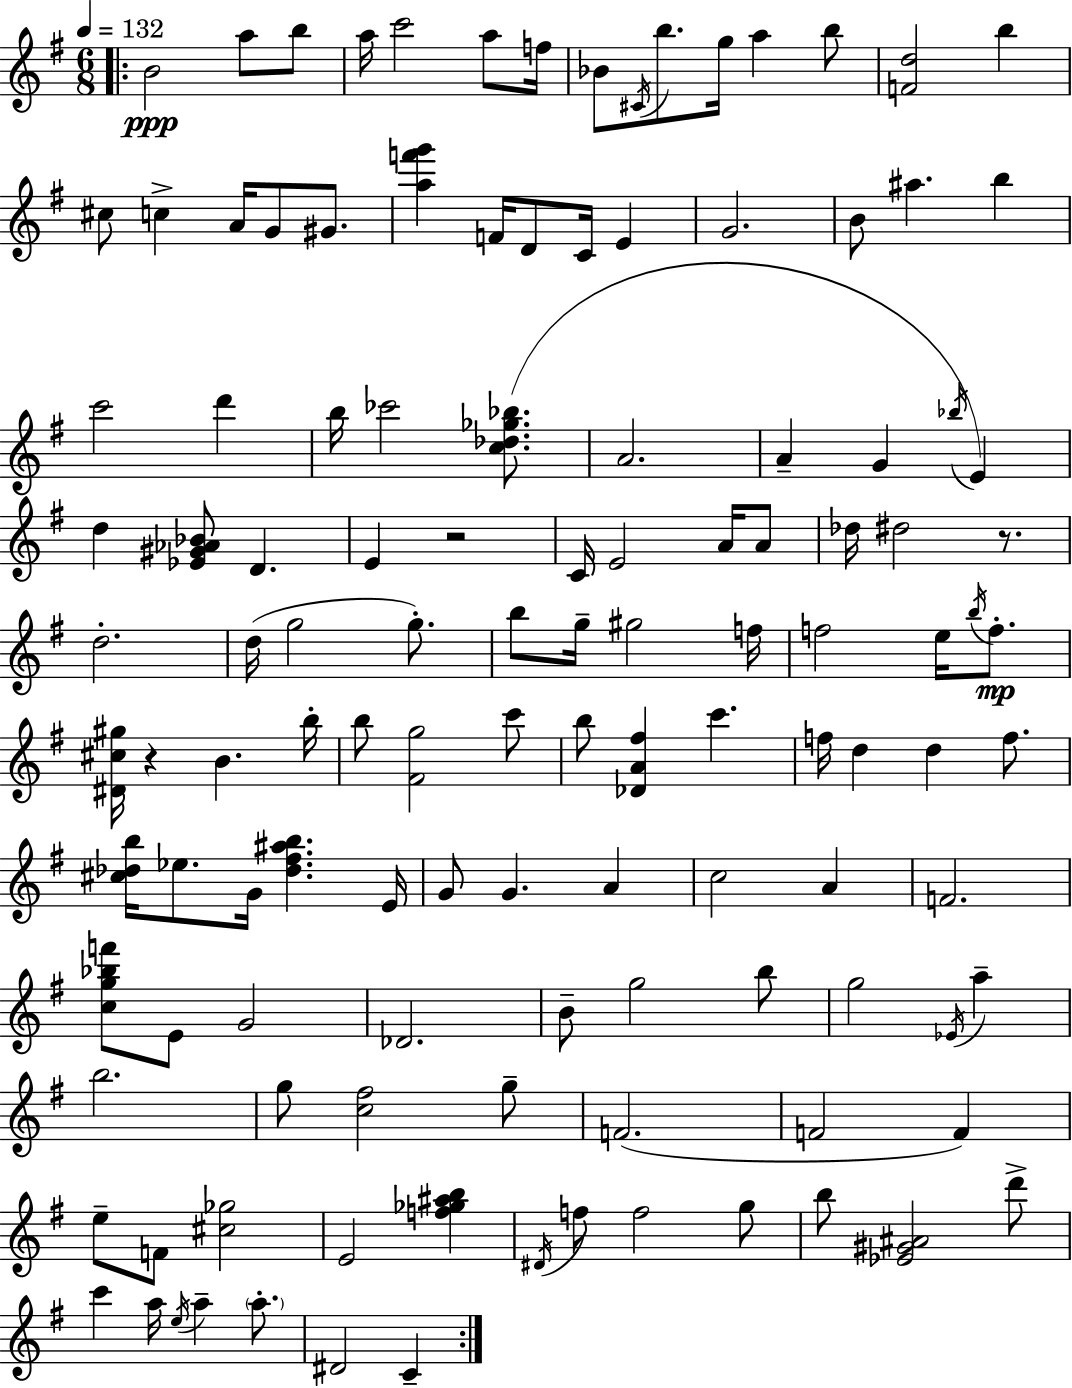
B4/h A5/e B5/e A5/s C6/h A5/e F5/s Bb4/e {C#4/s} B5/e. G5/s A5/q B5/e [F4,D5]/h B5/q C#5/e C5/q A4/s G4/e G#4/e. [A5,F6,G6]/q F4/s D4/e C4/s E4/q G4/h. B4/e A#5/q. B5/q C6/h D6/q B5/s Cb6/h [C5,Db5,Gb5,Bb5]/e. A4/h. A4/q G4/q {Bb5/s} E4/q D5/q [Eb4,G#4,Ab4,Bb4]/e D4/q. E4/q R/h C4/s E4/h A4/s A4/e Db5/s D#5/h R/e. D5/h. D5/s G5/h G5/e. B5/e G5/s G#5/h F5/s F5/h E5/s {B5/s} F5/e. [D#4,C#5,G#5]/s R/q B4/q. B5/s B5/e [F#4,G5]/h C6/e B5/e [Db4,A4,F#5]/q C6/q. F5/s D5/q D5/q F5/e. [C#5,Db5,B5]/s Eb5/e. G4/s [Db5,F#5,A#5,B5]/q. E4/s G4/e G4/q. A4/q C5/h A4/q F4/h. [C5,G5,Bb5,F6]/e E4/e G4/h Db4/h. B4/e G5/h B5/e G5/h {Eb4/s} A5/q B5/h. G5/e [C5,F#5]/h G5/e F4/h. F4/h F4/q E5/e F4/e [C#5,Gb5]/h E4/h [F5,Gb5,A#5,B5]/q {D#4/s} F5/e F5/h G5/e B5/e [Eb4,G#4,A#4]/h D6/e C6/q A5/s {E5/s} A5/q A5/e. D#4/h C4/q